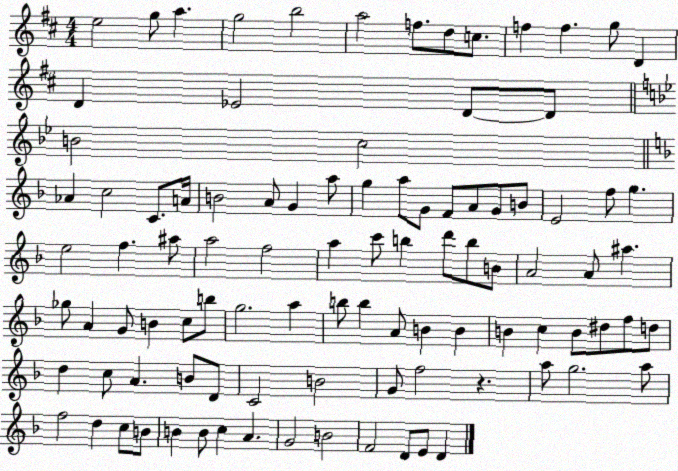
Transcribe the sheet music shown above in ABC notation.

X:1
T:
M:4/4
L:1/8
K:D
e4 g a3 | g4 b4 | a4 =f3/2 d =c3/2 | =f2 =f3 g D2 |
D2 _E4 D- D ||
K:Gm
=B4 c4 ||
K:F
_A2 c4 C3/2 =A/2 | =B4 A G2 a | g2 a G F A G =B | E4 f g3 |
e4 f3 ^a | a4 f4 | a2 c' =b2 d' =b =B | A4 A ^a3 |
_g A2 =G =B2 c =b | g6 a2 | =b =b2 A =B2 =B2 | =B2 c2 =B ^d f =d |
d2 c A3 =B D | C4 =B4 | G f4 z3 | a g6 a |
f4 d2 c =B | =B2 =B c2 A3 | G4 =B4 | F4 D E D2 |]